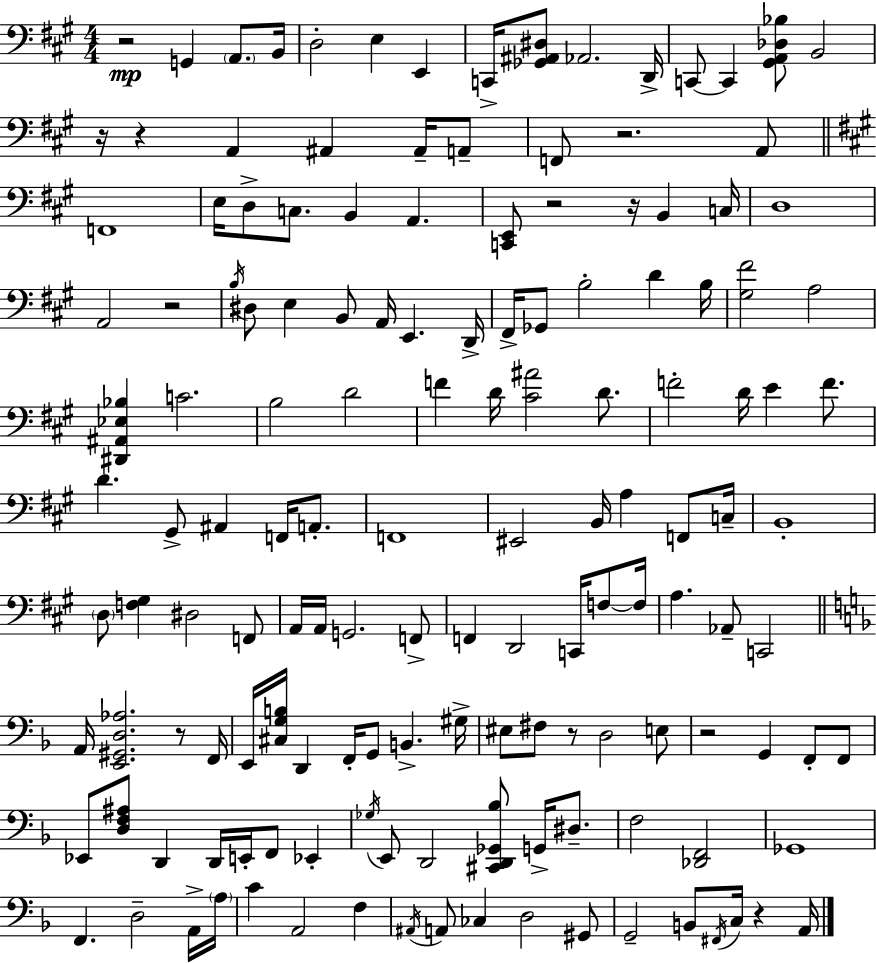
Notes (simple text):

R/h G2/q A2/e. B2/s D3/h E3/q E2/q C2/s [Gb2,A#2,D#3]/e Ab2/h. D2/s C2/e C2/q [G#2,A2,Db3,Bb3]/e B2/h R/s R/q A2/q A#2/q A#2/s A2/e F2/e R/h. A2/e F2/w E3/s D3/e C3/e. B2/q A2/q. [C2,E2]/e R/h R/s B2/q C3/s D3/w A2/h R/h {B3/s} D#3/e E3/q B2/e A2/s E2/q. D2/s F#2/s Gb2/e B3/h D4/q B3/s [G#3,F#4]/h A3/h [D#2,A#2,Eb3,Bb3]/q C4/h. B3/h D4/h F4/q D4/s [C#4,A#4]/h D4/e. F4/h D4/s E4/q F4/e. D4/q. G#2/e A#2/q F2/s A2/e. F2/w E#2/h B2/s A3/q F2/e C3/s B2/w D3/e [F3,G#3]/q D#3/h F2/e A2/s A2/s G2/h. F2/e F2/q D2/h C2/s F3/e F3/s A3/q. Ab2/e C2/h A2/s [E2,G#2,D3,Ab3]/h. R/e F2/s E2/s [C#3,G3,B3]/s D2/q F2/s G2/e B2/q. G#3/s E#3/e F#3/e R/e D3/h E3/e R/h G2/q F2/e F2/e Eb2/e [D3,F3,A#3]/e D2/q D2/s E2/s F2/e Eb2/q {Gb3/s} E2/e D2/h [C#2,D2,Gb2,Bb3]/e G2/s D#3/e. F3/h [Db2,F2]/h Gb2/w F2/q. D3/h A2/s A3/s C4/q A2/h F3/q {A#2/s} A2/e Cb3/q D3/h G#2/e G2/h B2/e {F#2/s} C3/s R/q A2/s